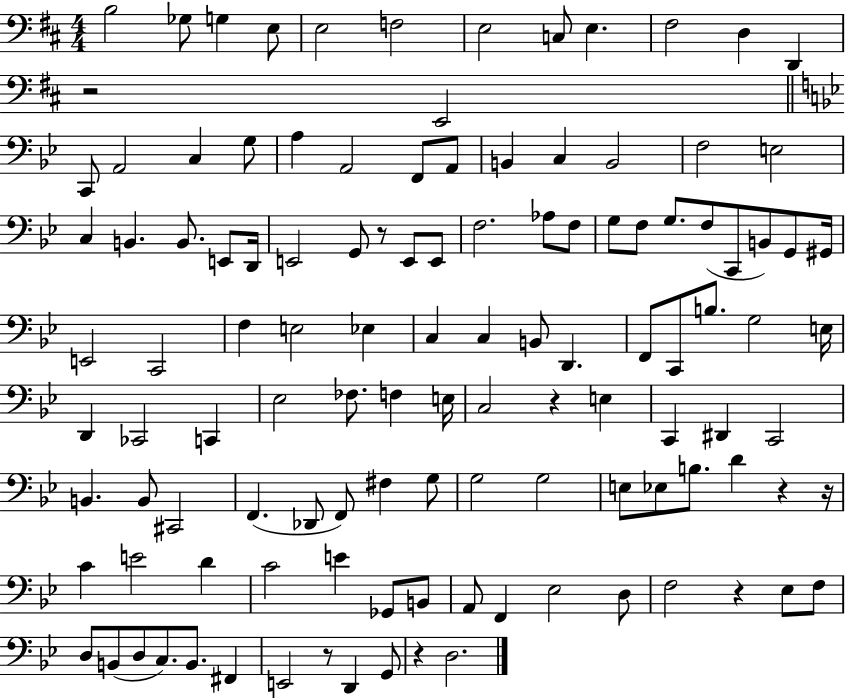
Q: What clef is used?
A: bass